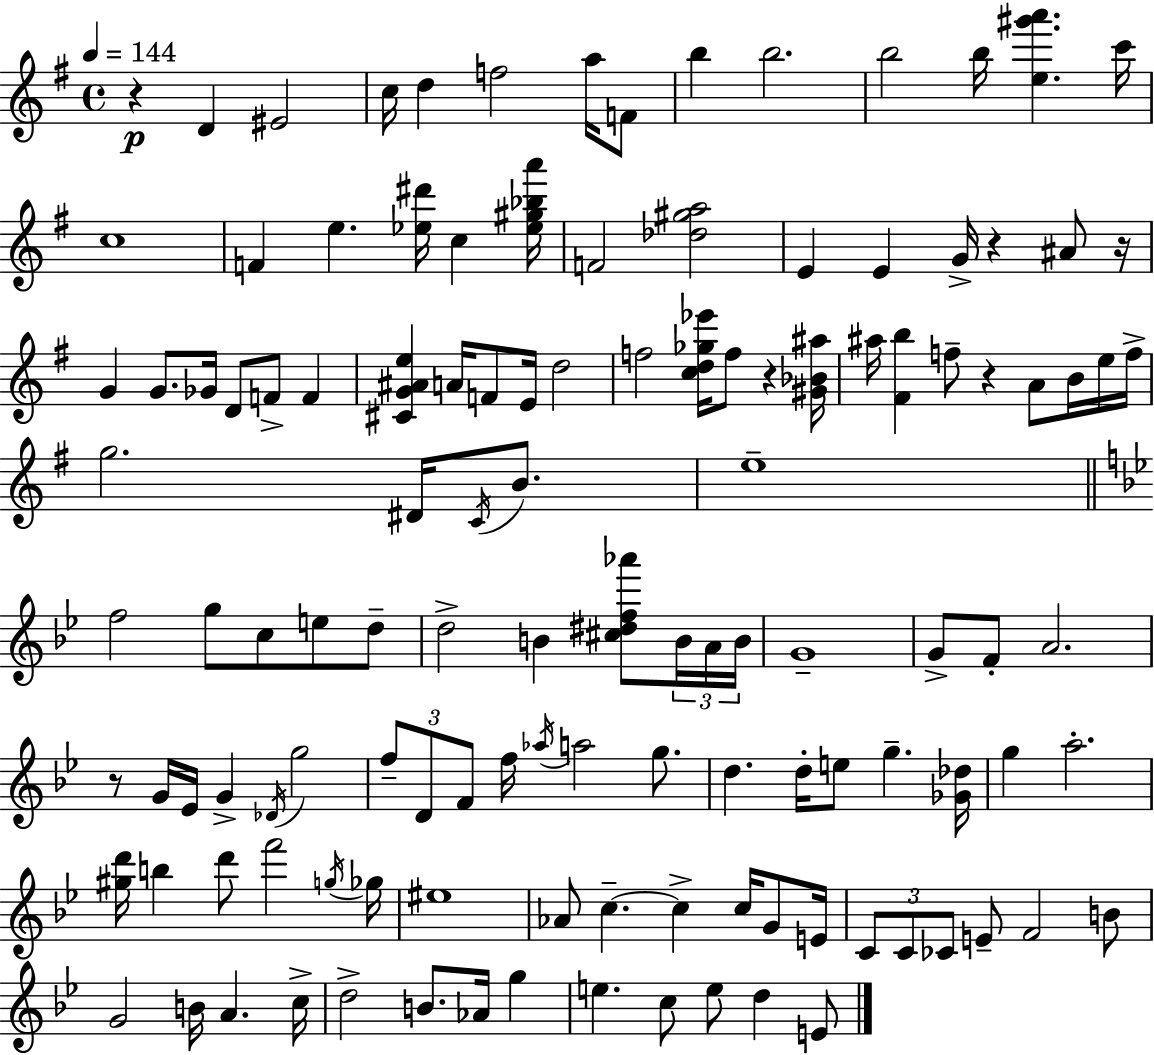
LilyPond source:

{
  \clef treble
  \time 4/4
  \defaultTimeSignature
  \key g \major
  \tempo 4 = 144
  r4\p d'4 eis'2 | c''16 d''4 f''2 a''16 f'8 | b''4 b''2. | b''2 b''16 <e'' gis''' a'''>4. c'''16 | \break c''1 | f'4 e''4. <ees'' dis'''>16 c''4 <ees'' gis'' bes'' a'''>16 | f'2 <des'' gis'' a''>2 | e'4 e'4 g'16-> r4 ais'8 r16 | \break g'4 g'8. ges'16 d'8 f'8-> f'4 | <cis' g' ais' e''>4 a'16 f'8 e'16 d''2 | f''2 <c'' d'' ges'' ees'''>16 f''8 r4 <gis' bes' ais''>16 | ais''16 <fis' b''>4 f''8-- r4 a'8 b'16 e''16 f''16-> | \break g''2. dis'16 \acciaccatura { c'16 } b'8. | e''1-- | \bar "||" \break \key g \minor f''2 g''8 c''8 e''8 d''8-- | d''2-> b'4 <cis'' dis'' f'' aes'''>8 \tuplet 3/2 { b'16 a'16 b'16 } | g'1-- | g'8-> f'8-. a'2. | \break r8 g'16 ees'16 g'4-> \acciaccatura { des'16 } g''2 | \tuplet 3/2 { f''8-- d'8 f'8 } f''16 \acciaccatura { aes''16 } a''2 g''8. | d''4. d''16-. e''8 g''4.-- <ges' des''>16 | g''4 a''2.-. | \break <gis'' d'''>16 b''4 d'''8 f'''2 \acciaccatura { g''16 } ges''16 | eis''1 | aes'8 c''4.--~ c''4-> c''16 g'8 e'16 | \tuplet 3/2 { c'8 c'8 ces'8 } e'8-- f'2 b'8 | \break g'2 b'16 a'4. c''16-> | d''2-> b'8. aes'16 g''4 | e''4. c''8 e''8 d''4 e'8 | \bar "|."
}